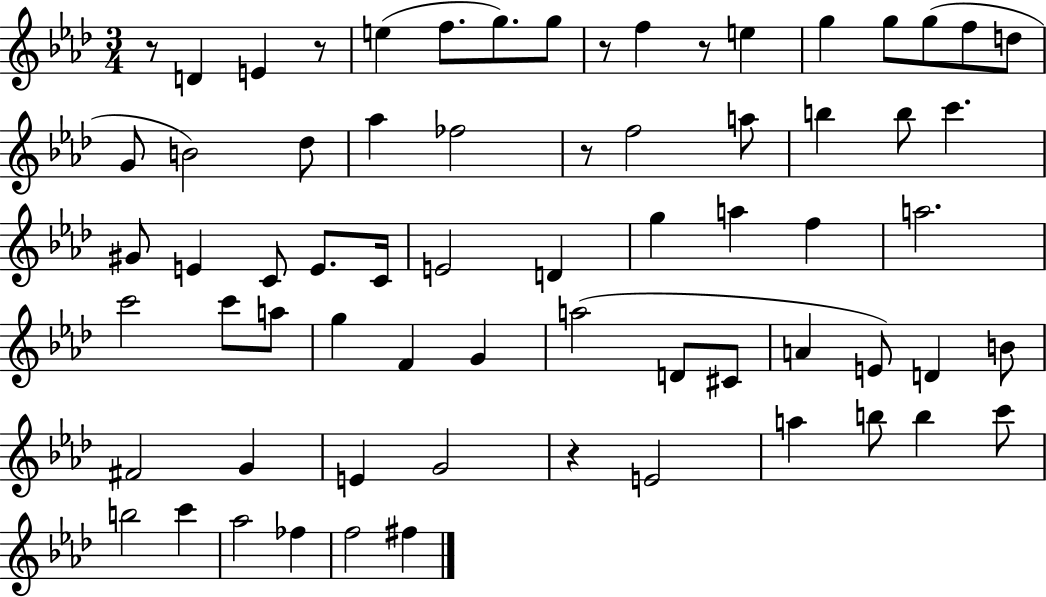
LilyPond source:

{
  \clef treble
  \numericTimeSignature
  \time 3/4
  \key aes \major
  r8 d'4 e'4 r8 | e''4( f''8. g''8.) g''8 | r8 f''4 r8 e''4 | g''4 g''8 g''8( f''8 d''8 | \break g'8 b'2) des''8 | aes''4 fes''2 | r8 f''2 a''8 | b''4 b''8 c'''4. | \break gis'8 e'4 c'8 e'8. c'16 | e'2 d'4 | g''4 a''4 f''4 | a''2. | \break c'''2 c'''8 a''8 | g''4 f'4 g'4 | a''2( d'8 cis'8 | a'4 e'8) d'4 b'8 | \break fis'2 g'4 | e'4 g'2 | r4 e'2 | a''4 b''8 b''4 c'''8 | \break b''2 c'''4 | aes''2 fes''4 | f''2 fis''4 | \bar "|."
}